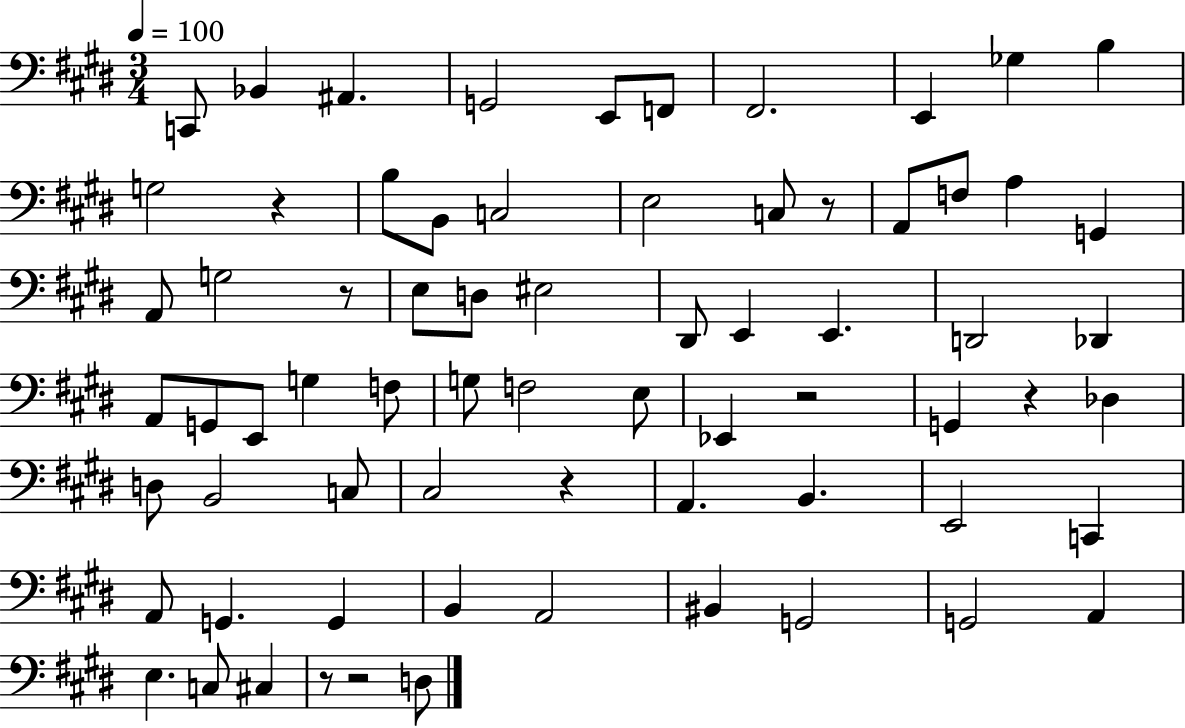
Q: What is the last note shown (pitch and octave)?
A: D3